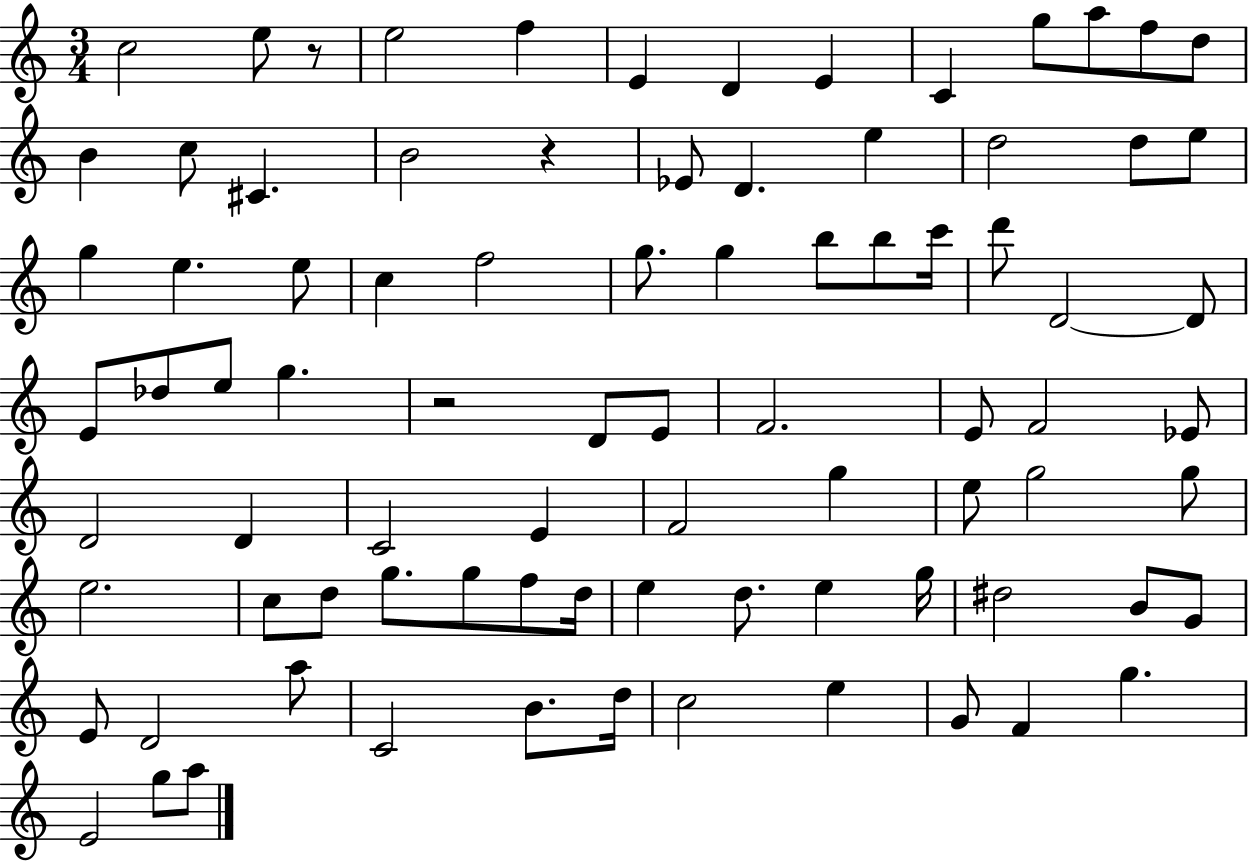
{
  \clef treble
  \numericTimeSignature
  \time 3/4
  \key c \major
  c''2 e''8 r8 | e''2 f''4 | e'4 d'4 e'4 | c'4 g''8 a''8 f''8 d''8 | \break b'4 c''8 cis'4. | b'2 r4 | ees'8 d'4. e''4 | d''2 d''8 e''8 | \break g''4 e''4. e''8 | c''4 f''2 | g''8. g''4 b''8 b''8 c'''16 | d'''8 d'2~ d'8 | \break e'8 des''8 e''8 g''4. | r2 d'8 e'8 | f'2. | e'8 f'2 ees'8 | \break d'2 d'4 | c'2 e'4 | f'2 g''4 | e''8 g''2 g''8 | \break e''2. | c''8 d''8 g''8. g''8 f''8 d''16 | e''4 d''8. e''4 g''16 | dis''2 b'8 g'8 | \break e'8 d'2 a''8 | c'2 b'8. d''16 | c''2 e''4 | g'8 f'4 g''4. | \break e'2 g''8 a''8 | \bar "|."
}